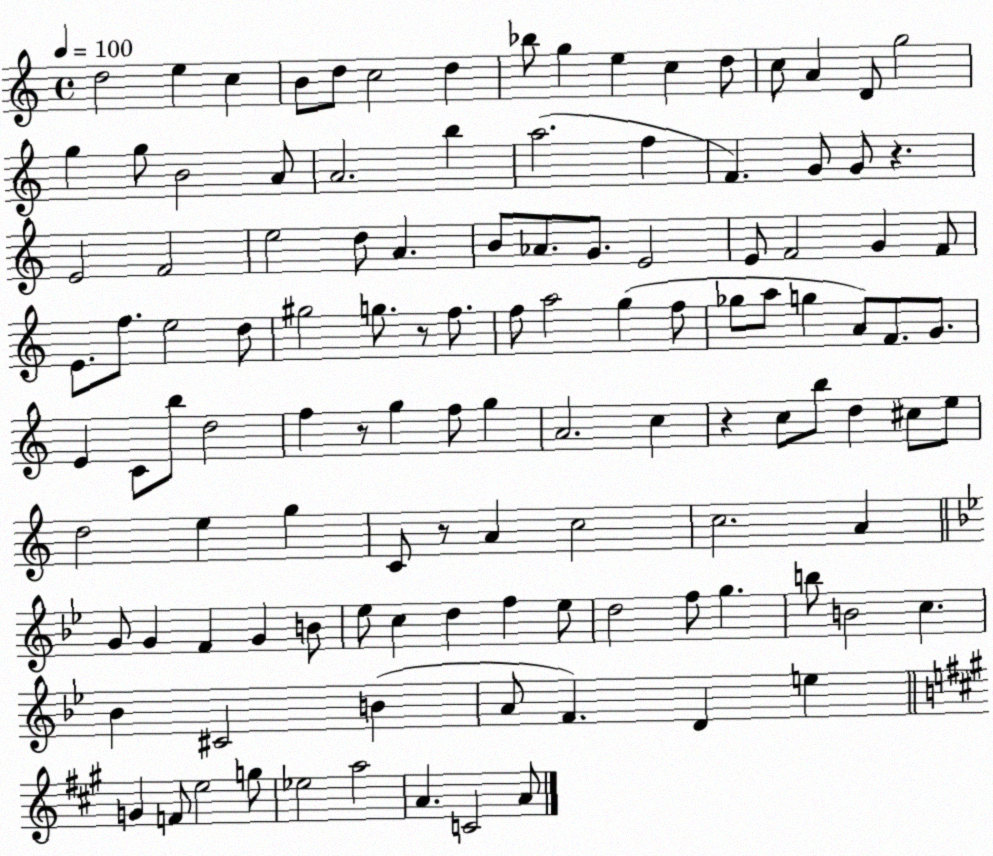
X:1
T:
M:C
L:1/8
Q:1/4=100
K:C
d4 e2 c2 | B d c4 d2 | _b g2 e2 c2 d | c A2 D g4 |
g2 g B4 A | A6 b2 | (a6 f2 | F3) G G z3 |
E4 F4 | e4 d A3 | B _A3/2 G3/2 E4 | E F4 G2 F |
E3/2 f3/2 e4 d | ^g4 =g3/2 z f3/2 | f a4 (g2 f | _g a =g2 A) F3/2 =G3/2 |
E2 C b d4 | f2 z g2 f g2 | A6 c2 | z2 c b d2 ^c e |
d4 e2 g2 | C z A2 c4 | c6 A2 ||
K:Gm
G G2 F2 G2 =B | e c2 d2 f2 e | d4 f g3 | =b =B4 c3 |
B2 ^C4 (=B2 | A F3) D2 =e2 ||
K:A
=G2 =F e4 =g | _e4 a4 | A3 =C4 A |]